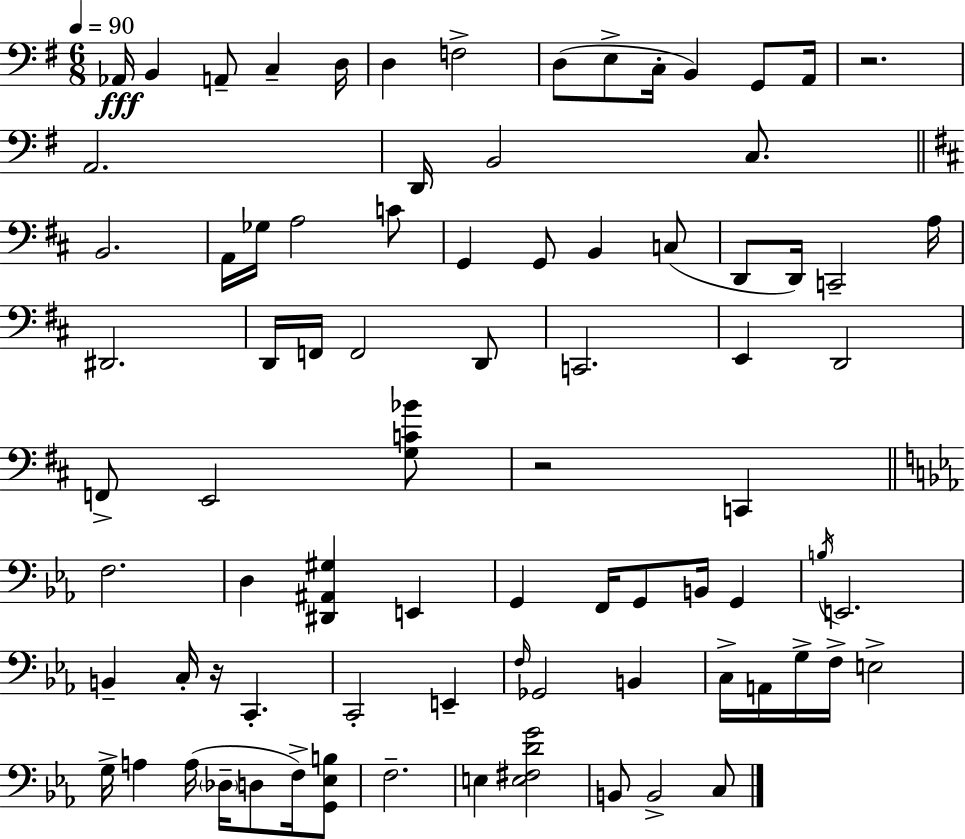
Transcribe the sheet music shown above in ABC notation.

X:1
T:
M:6/8
L:1/8
Q:1/4=90
K:Em clef=bass
!fff!_A,,/2 B,,2 !tenuto!=A,, !tenuto!C,2 D,/2 | D,2 !accent!=F,4 | (D, !accent!E, .C,/2 B,,2) G,, A,,/2 | z6 |
A,,6 | D,,/2 B,,4 C,3/2 ||
K:Bm clef=bass
B,,6 | A,,/2 _G,/2 A,4 =C | G,,2 G,, B,,2 (=C, | D,, D,,/2) !tenuto!=C,,4 A,/2 |
^D,,6 | D,,/2 =F,,/2 =F,,4 D,, | =C,,6 | E,,2 D,,4 |
!accent!=F,, E,,4 [G,=C_B] | z4 =C,,2 ||
K:Eb clef=bass
F,6 | D,2 [^D,,^A,,^G,]2 =E,,2 | G,,2 F,,/2 G,, =B,,/2 G,,2 | {/=B,/2} =E,,6 |
!tenuto!=B,,2 .C,/2 z/2 .C,,3 | .C,,4 !tenuto!=E,,2 | {F,/2} _G,,4 =B,,2 | !accent!C,/2 =A,,/2 !accent!G,/2 !accent!F,/2 !accent!=E,4 |
!accent!G,/2 =A,2 (=A,/2 !tenuto!_D,/2 =D, !accent!F,/2) [G,,E,=B,] | !tenuto!F,6 | =E,2 [=E,^F,DG]4 | =B,, !accent!=B,,4 C, |]